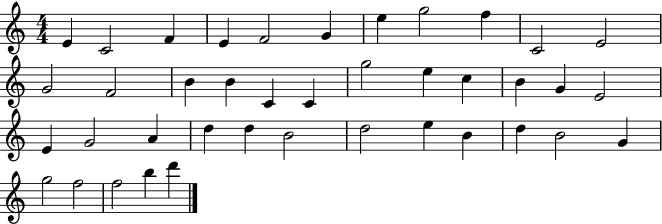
E4/q C4/h F4/q E4/q F4/h G4/q E5/q G5/h F5/q C4/h E4/h G4/h F4/h B4/q B4/q C4/q C4/q G5/h E5/q C5/q B4/q G4/q E4/h E4/q G4/h A4/q D5/q D5/q B4/h D5/h E5/q B4/q D5/q B4/h G4/q G5/h F5/h F5/h B5/q D6/q